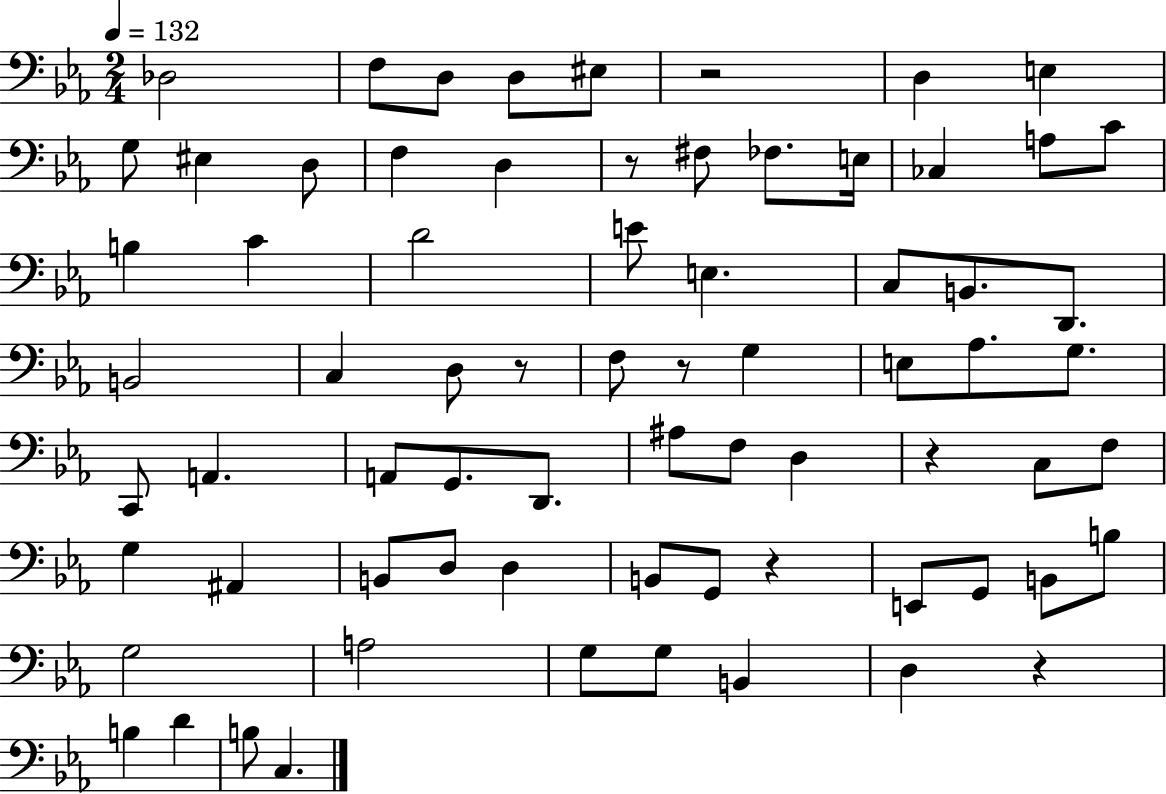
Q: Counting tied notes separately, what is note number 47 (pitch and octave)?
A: B2